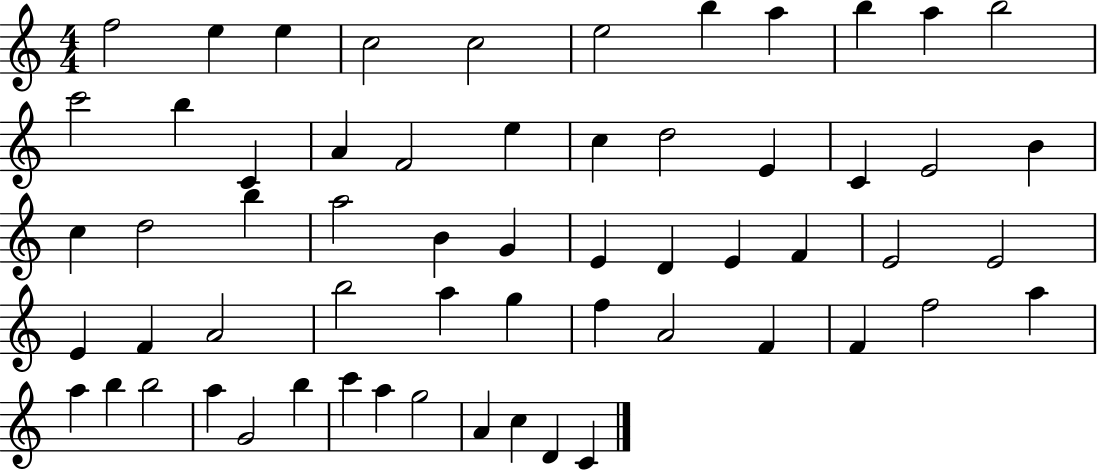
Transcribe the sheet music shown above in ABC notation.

X:1
T:
M:4/4
L:1/8
K:C
f4 e2 e2 | c4 c4 | e4 b2 a2 | b2 a2 b4 |
c'4 b2 C2 | A2 F4 e2 | c2 d4 E2 | C2 E4 B2 |
c2 d4 b2 | a4 B2 G2 | E2 D2 E2 F2 | E4 E4 |
E2 F2 A4 | b4 a2 g2 | f2 A4 F2 | F2 f4 a2 |
a2 b2 b4 | a2 G4 b2 | c'2 a2 g4 | A2 c2 D2 C2 |]